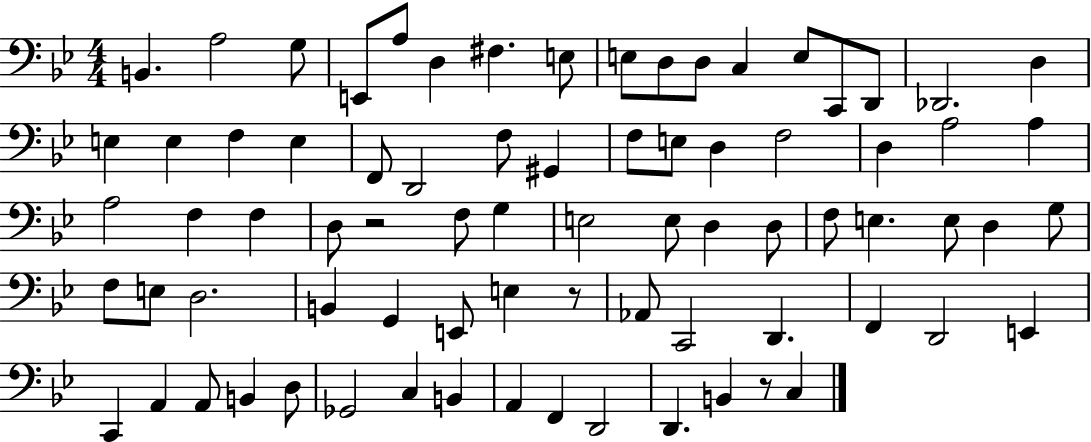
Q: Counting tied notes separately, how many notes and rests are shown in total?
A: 77